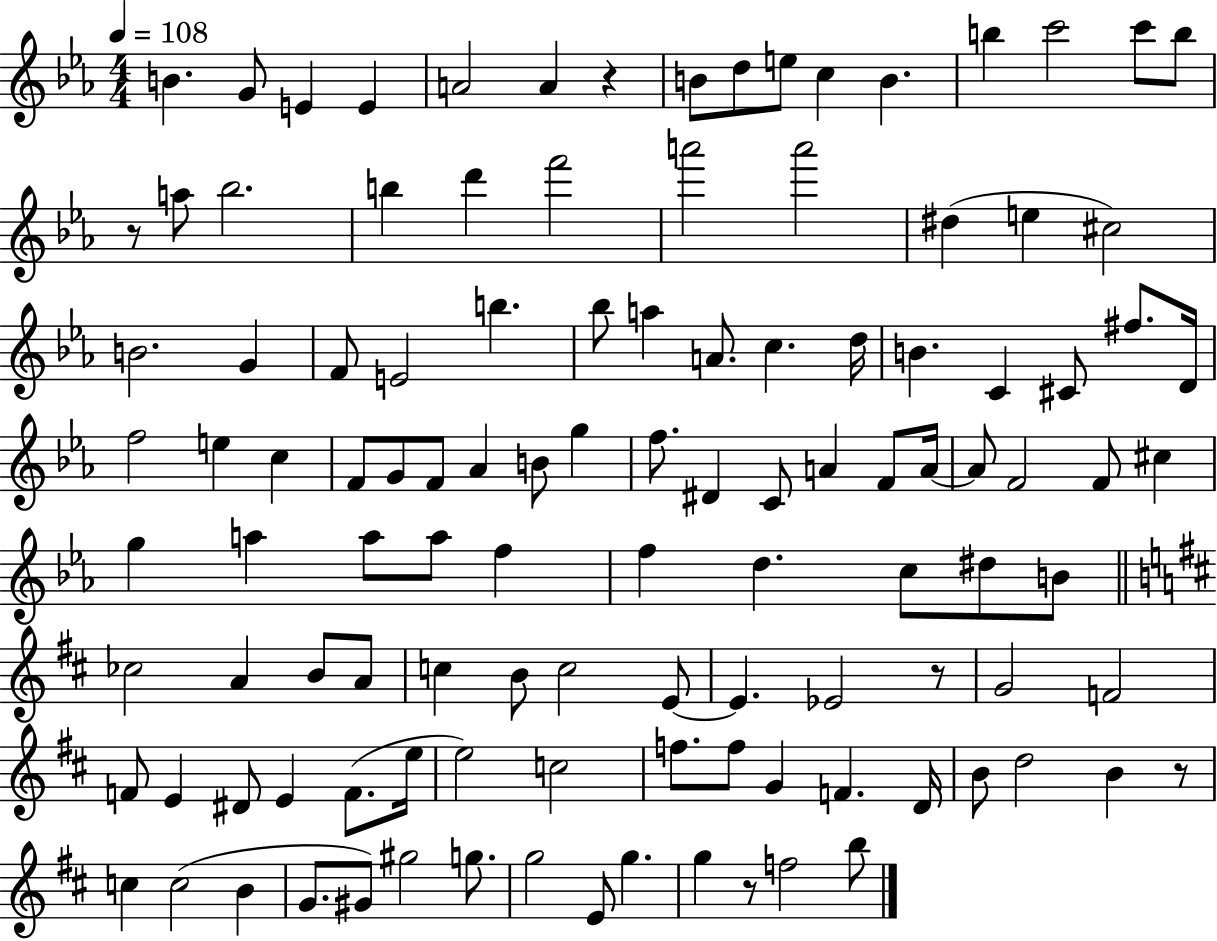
B4/q. G4/e E4/q E4/q A4/h A4/q R/q B4/e D5/e E5/e C5/q B4/q. B5/q C6/h C6/e B5/e R/e A5/e Bb5/h. B5/q D6/q F6/h A6/h A6/h D#5/q E5/q C#5/h B4/h. G4/q F4/e E4/h B5/q. Bb5/e A5/q A4/e. C5/q. D5/s B4/q. C4/q C#4/e F#5/e. D4/s F5/h E5/q C5/q F4/e G4/e F4/e Ab4/q B4/e G5/q F5/e. D#4/q C4/e A4/q F4/e A4/s A4/e F4/h F4/e C#5/q G5/q A5/q A5/e A5/e F5/q F5/q D5/q. C5/e D#5/e B4/e Cb5/h A4/q B4/e A4/e C5/q B4/e C5/h E4/e E4/q. Eb4/h R/e G4/h F4/h F4/e E4/q D#4/e E4/q F4/e. E5/s E5/h C5/h F5/e. F5/e G4/q F4/q. D4/s B4/e D5/h B4/q R/e C5/q C5/h B4/q G4/e. G#4/e G#5/h G5/e. G5/h E4/e G5/q. G5/q R/e F5/h B5/e